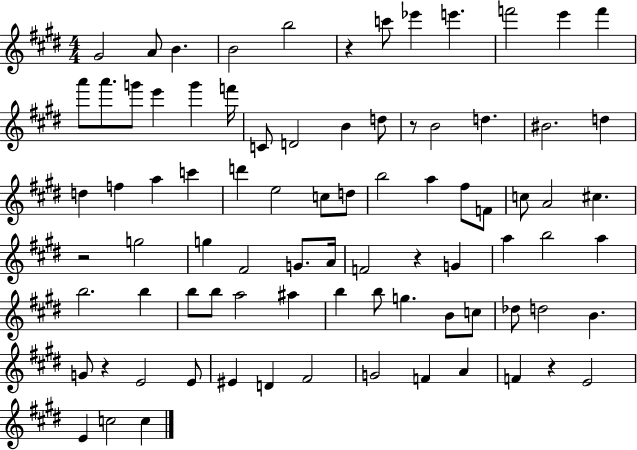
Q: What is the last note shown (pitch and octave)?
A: C5